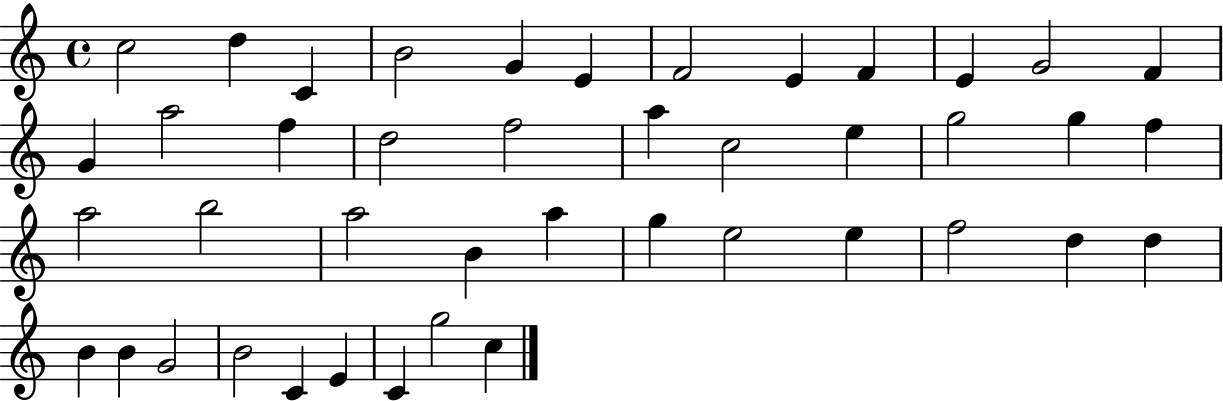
{
  \clef treble
  \time 4/4
  \defaultTimeSignature
  \key c \major
  c''2 d''4 c'4 | b'2 g'4 e'4 | f'2 e'4 f'4 | e'4 g'2 f'4 | \break g'4 a''2 f''4 | d''2 f''2 | a''4 c''2 e''4 | g''2 g''4 f''4 | \break a''2 b''2 | a''2 b'4 a''4 | g''4 e''2 e''4 | f''2 d''4 d''4 | \break b'4 b'4 g'2 | b'2 c'4 e'4 | c'4 g''2 c''4 | \bar "|."
}